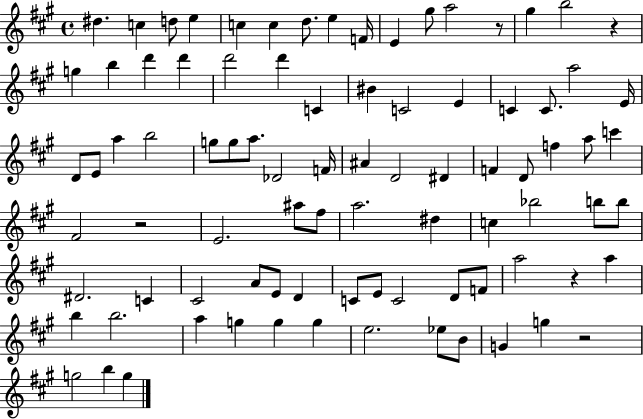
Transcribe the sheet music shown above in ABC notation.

X:1
T:
M:C
L:1/8
K:A
^d3 =c2 =d e2 | =c2 =c2 d3/2 e2 =F/2 | E2 g a4 z | g2 b4 z2 |
=g2 b2 d'2 d'2 | d'4 d'2 =C2 | ^B2 =C4 E2 | =C2 =C3/2 a4 E/2 |
D E a2 b4 | =g =g a3/2 _D4 =F/2 | ^A2 D4 ^D2 | =F2 D =f2 a =c'2 |
F4 z4 | E6 ^a f | a6 ^d2 | =c2 _b4 =b =b |
^D6 =C2 | C4 A E D2 | =C E =C4 D =F | a4 z2 a2 |
b2 b6 | a2 =g2 =g2 =g2 | e6 _e B | =G2 =g2 z4 |
=g4 b2 =g2 |]